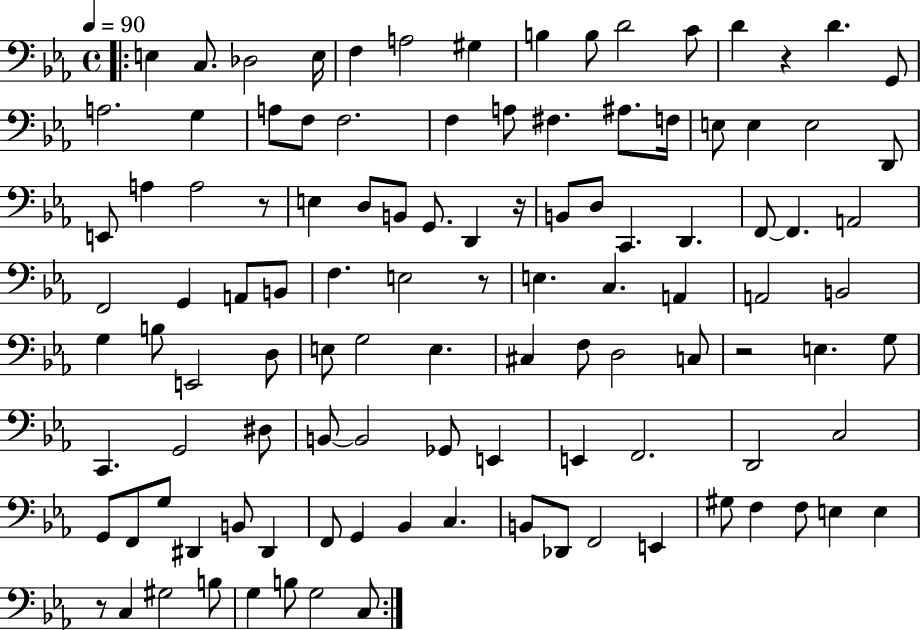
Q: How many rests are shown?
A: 6